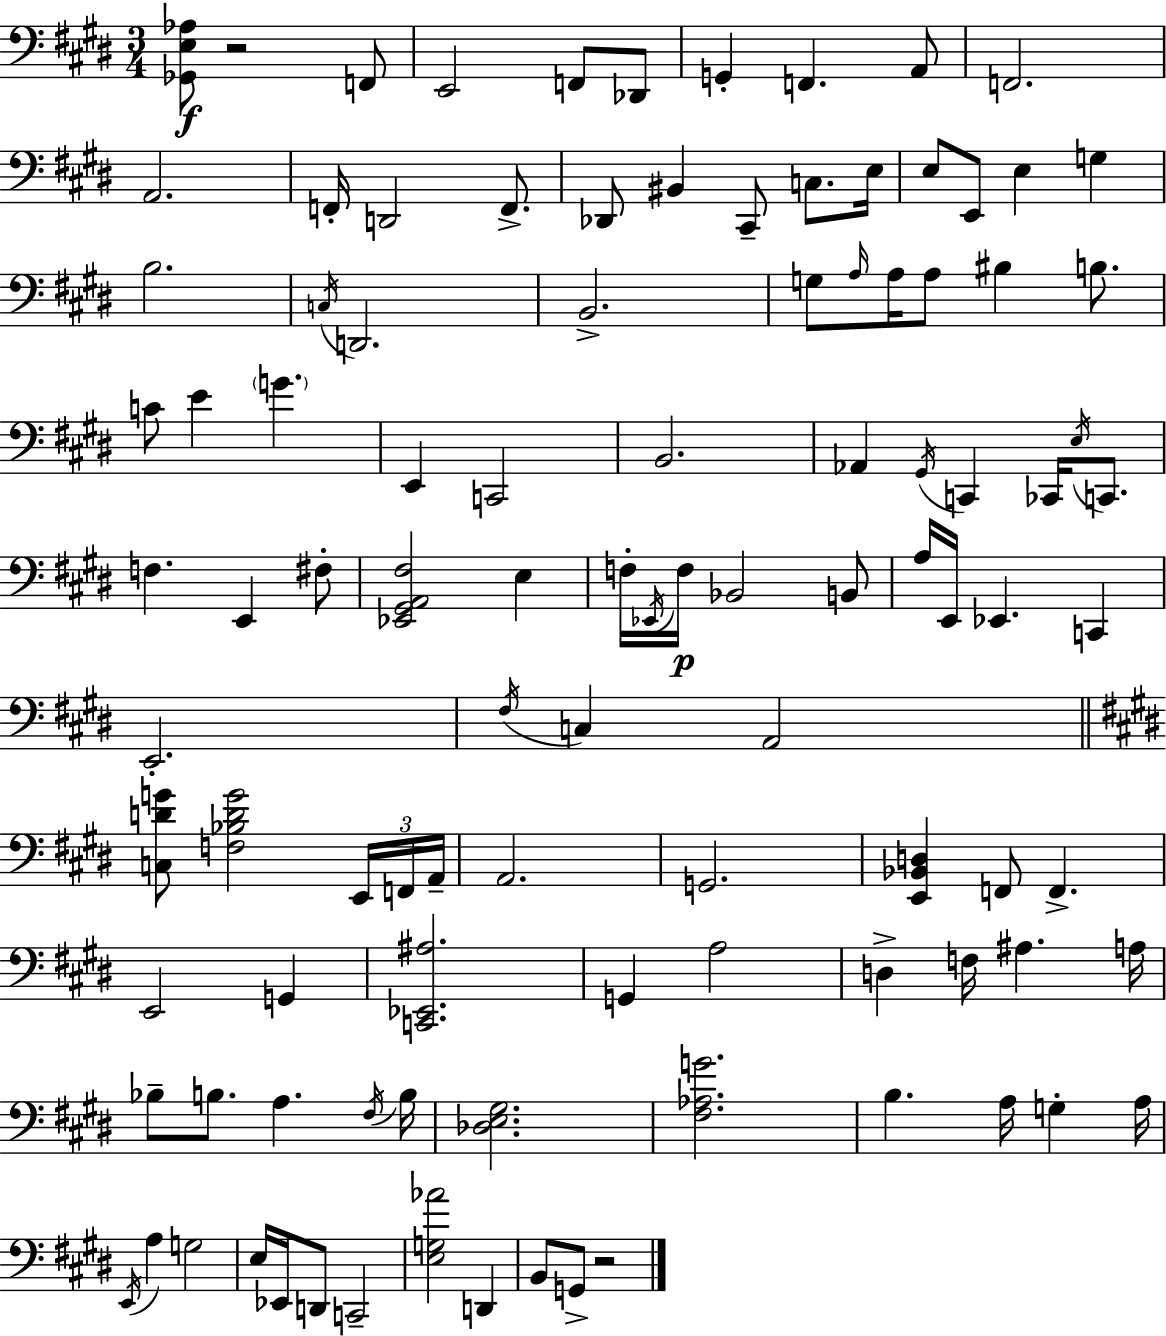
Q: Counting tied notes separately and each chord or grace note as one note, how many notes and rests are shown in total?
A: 105